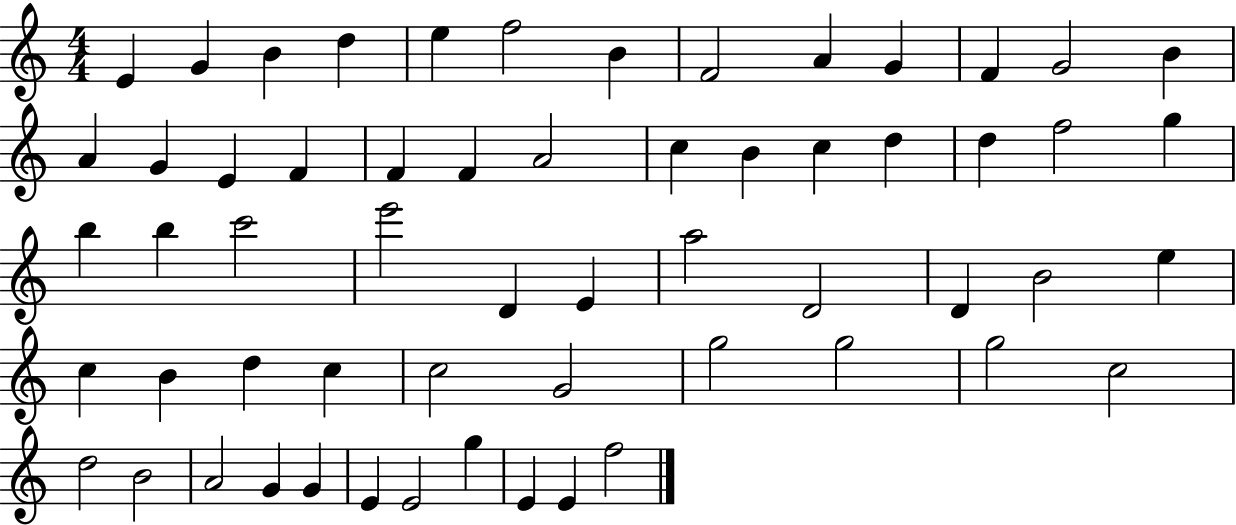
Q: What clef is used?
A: treble